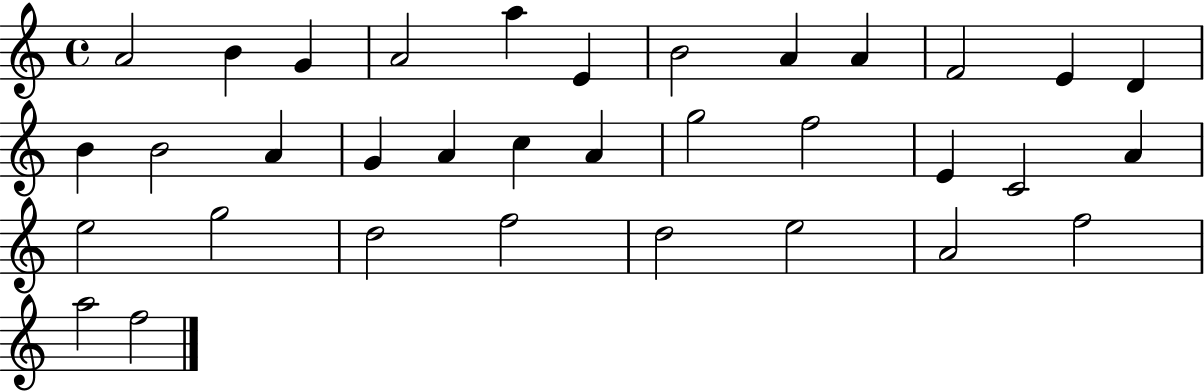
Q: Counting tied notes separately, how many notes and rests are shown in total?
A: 34